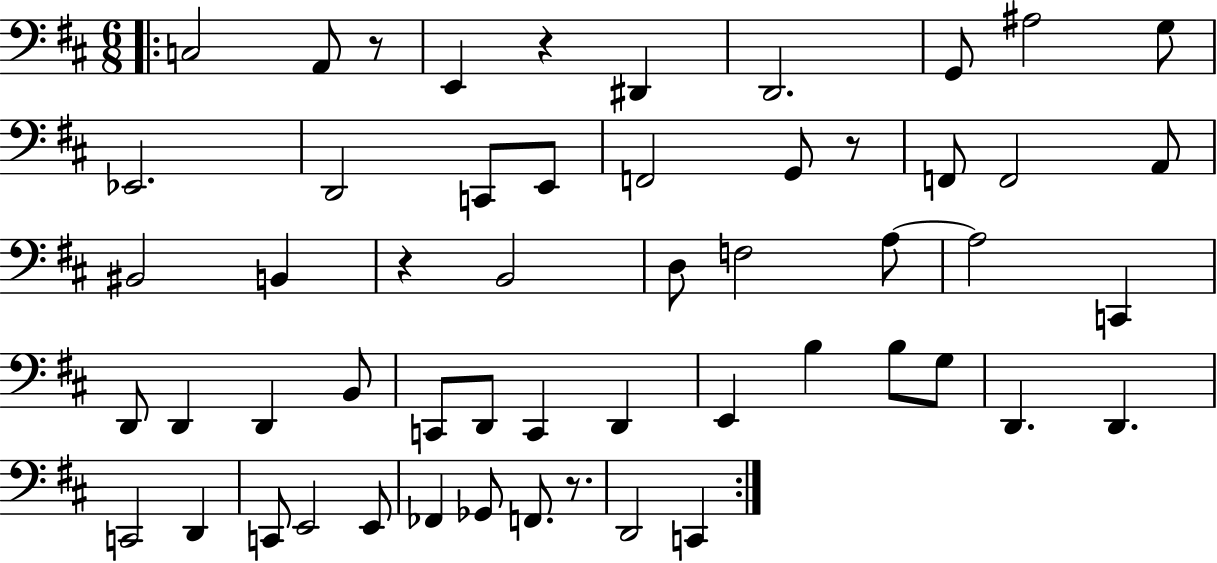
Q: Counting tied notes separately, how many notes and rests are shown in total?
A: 54